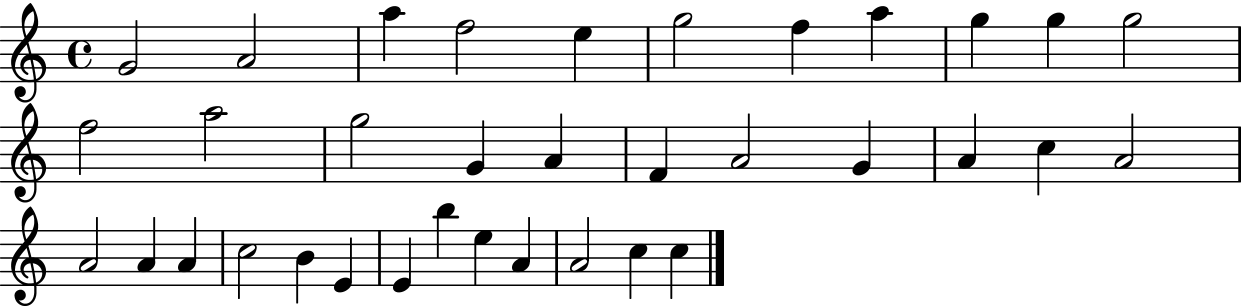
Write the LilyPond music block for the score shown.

{
  \clef treble
  \time 4/4
  \defaultTimeSignature
  \key c \major
  g'2 a'2 | a''4 f''2 e''4 | g''2 f''4 a''4 | g''4 g''4 g''2 | \break f''2 a''2 | g''2 g'4 a'4 | f'4 a'2 g'4 | a'4 c''4 a'2 | \break a'2 a'4 a'4 | c''2 b'4 e'4 | e'4 b''4 e''4 a'4 | a'2 c''4 c''4 | \break \bar "|."
}